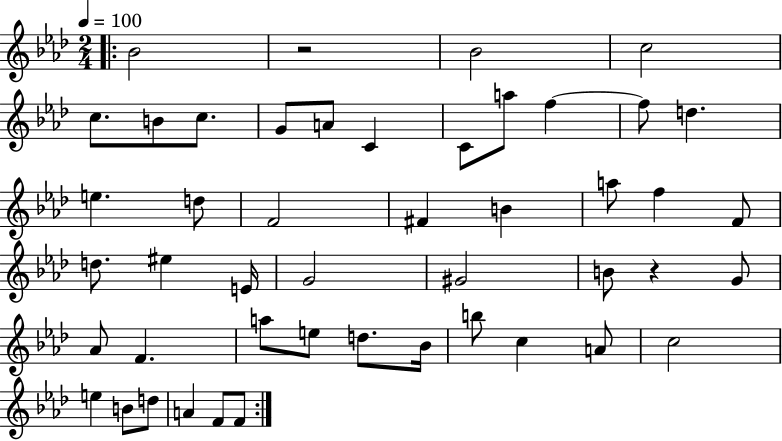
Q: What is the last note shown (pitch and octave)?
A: F4